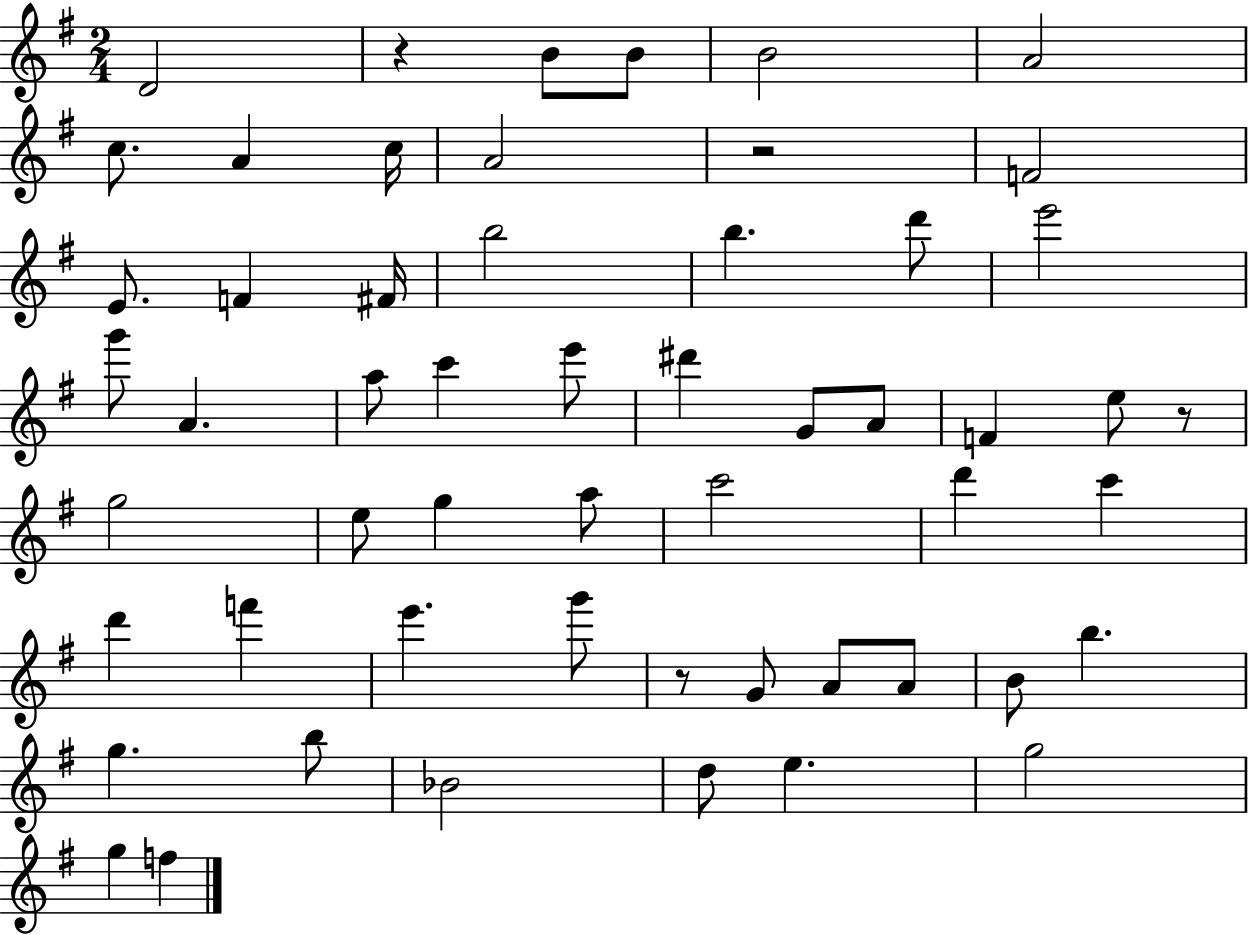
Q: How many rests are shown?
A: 4